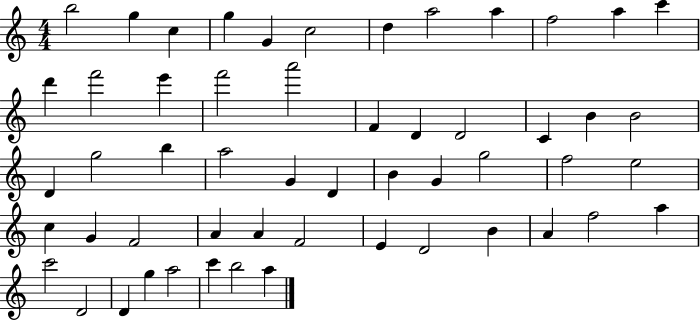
{
  \clef treble
  \numericTimeSignature
  \time 4/4
  \key c \major
  b''2 g''4 c''4 | g''4 g'4 c''2 | d''4 a''2 a''4 | f''2 a''4 c'''4 | \break d'''4 f'''2 e'''4 | f'''2 a'''2 | f'4 d'4 d'2 | c'4 b'4 b'2 | \break d'4 g''2 b''4 | a''2 g'4 d'4 | b'4 g'4 g''2 | f''2 e''2 | \break c''4 g'4 f'2 | a'4 a'4 f'2 | e'4 d'2 b'4 | a'4 f''2 a''4 | \break c'''2 d'2 | d'4 g''4 a''2 | c'''4 b''2 a''4 | \bar "|."
}